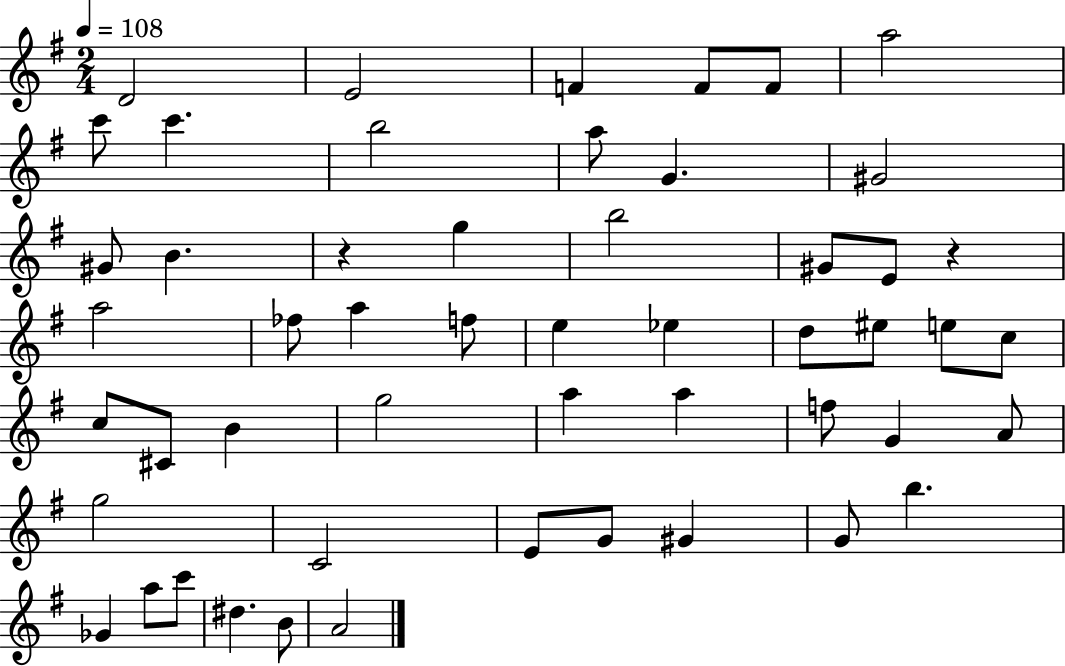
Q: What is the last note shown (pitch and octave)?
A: A4